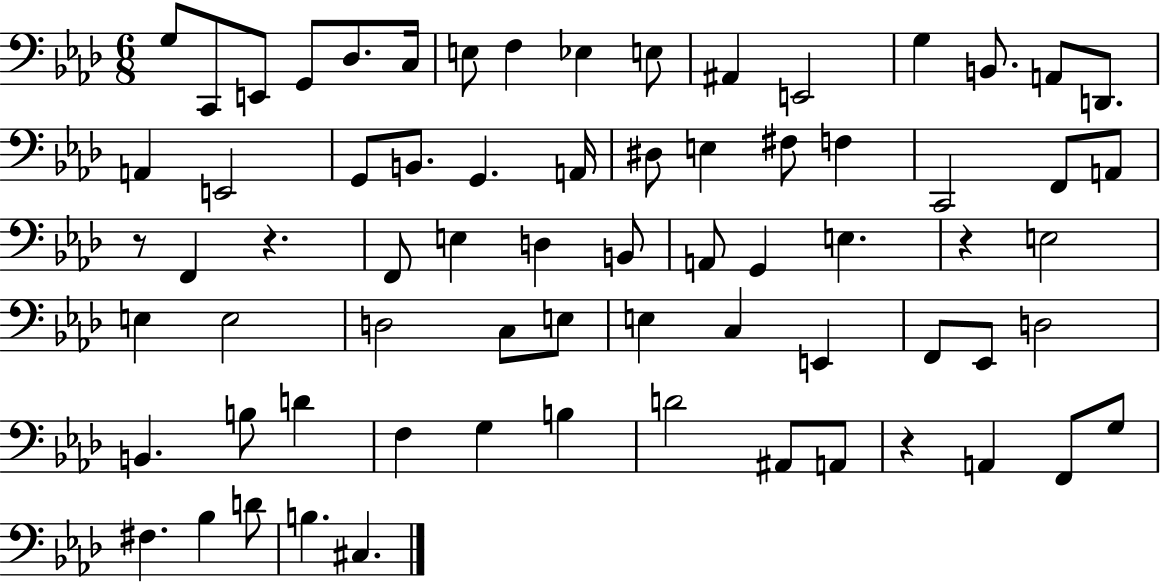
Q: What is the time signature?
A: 6/8